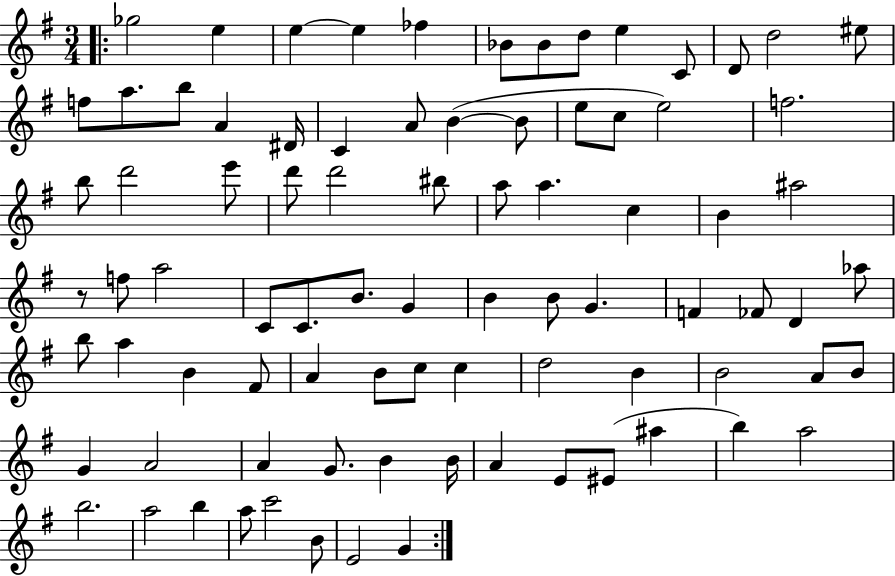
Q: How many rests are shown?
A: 1